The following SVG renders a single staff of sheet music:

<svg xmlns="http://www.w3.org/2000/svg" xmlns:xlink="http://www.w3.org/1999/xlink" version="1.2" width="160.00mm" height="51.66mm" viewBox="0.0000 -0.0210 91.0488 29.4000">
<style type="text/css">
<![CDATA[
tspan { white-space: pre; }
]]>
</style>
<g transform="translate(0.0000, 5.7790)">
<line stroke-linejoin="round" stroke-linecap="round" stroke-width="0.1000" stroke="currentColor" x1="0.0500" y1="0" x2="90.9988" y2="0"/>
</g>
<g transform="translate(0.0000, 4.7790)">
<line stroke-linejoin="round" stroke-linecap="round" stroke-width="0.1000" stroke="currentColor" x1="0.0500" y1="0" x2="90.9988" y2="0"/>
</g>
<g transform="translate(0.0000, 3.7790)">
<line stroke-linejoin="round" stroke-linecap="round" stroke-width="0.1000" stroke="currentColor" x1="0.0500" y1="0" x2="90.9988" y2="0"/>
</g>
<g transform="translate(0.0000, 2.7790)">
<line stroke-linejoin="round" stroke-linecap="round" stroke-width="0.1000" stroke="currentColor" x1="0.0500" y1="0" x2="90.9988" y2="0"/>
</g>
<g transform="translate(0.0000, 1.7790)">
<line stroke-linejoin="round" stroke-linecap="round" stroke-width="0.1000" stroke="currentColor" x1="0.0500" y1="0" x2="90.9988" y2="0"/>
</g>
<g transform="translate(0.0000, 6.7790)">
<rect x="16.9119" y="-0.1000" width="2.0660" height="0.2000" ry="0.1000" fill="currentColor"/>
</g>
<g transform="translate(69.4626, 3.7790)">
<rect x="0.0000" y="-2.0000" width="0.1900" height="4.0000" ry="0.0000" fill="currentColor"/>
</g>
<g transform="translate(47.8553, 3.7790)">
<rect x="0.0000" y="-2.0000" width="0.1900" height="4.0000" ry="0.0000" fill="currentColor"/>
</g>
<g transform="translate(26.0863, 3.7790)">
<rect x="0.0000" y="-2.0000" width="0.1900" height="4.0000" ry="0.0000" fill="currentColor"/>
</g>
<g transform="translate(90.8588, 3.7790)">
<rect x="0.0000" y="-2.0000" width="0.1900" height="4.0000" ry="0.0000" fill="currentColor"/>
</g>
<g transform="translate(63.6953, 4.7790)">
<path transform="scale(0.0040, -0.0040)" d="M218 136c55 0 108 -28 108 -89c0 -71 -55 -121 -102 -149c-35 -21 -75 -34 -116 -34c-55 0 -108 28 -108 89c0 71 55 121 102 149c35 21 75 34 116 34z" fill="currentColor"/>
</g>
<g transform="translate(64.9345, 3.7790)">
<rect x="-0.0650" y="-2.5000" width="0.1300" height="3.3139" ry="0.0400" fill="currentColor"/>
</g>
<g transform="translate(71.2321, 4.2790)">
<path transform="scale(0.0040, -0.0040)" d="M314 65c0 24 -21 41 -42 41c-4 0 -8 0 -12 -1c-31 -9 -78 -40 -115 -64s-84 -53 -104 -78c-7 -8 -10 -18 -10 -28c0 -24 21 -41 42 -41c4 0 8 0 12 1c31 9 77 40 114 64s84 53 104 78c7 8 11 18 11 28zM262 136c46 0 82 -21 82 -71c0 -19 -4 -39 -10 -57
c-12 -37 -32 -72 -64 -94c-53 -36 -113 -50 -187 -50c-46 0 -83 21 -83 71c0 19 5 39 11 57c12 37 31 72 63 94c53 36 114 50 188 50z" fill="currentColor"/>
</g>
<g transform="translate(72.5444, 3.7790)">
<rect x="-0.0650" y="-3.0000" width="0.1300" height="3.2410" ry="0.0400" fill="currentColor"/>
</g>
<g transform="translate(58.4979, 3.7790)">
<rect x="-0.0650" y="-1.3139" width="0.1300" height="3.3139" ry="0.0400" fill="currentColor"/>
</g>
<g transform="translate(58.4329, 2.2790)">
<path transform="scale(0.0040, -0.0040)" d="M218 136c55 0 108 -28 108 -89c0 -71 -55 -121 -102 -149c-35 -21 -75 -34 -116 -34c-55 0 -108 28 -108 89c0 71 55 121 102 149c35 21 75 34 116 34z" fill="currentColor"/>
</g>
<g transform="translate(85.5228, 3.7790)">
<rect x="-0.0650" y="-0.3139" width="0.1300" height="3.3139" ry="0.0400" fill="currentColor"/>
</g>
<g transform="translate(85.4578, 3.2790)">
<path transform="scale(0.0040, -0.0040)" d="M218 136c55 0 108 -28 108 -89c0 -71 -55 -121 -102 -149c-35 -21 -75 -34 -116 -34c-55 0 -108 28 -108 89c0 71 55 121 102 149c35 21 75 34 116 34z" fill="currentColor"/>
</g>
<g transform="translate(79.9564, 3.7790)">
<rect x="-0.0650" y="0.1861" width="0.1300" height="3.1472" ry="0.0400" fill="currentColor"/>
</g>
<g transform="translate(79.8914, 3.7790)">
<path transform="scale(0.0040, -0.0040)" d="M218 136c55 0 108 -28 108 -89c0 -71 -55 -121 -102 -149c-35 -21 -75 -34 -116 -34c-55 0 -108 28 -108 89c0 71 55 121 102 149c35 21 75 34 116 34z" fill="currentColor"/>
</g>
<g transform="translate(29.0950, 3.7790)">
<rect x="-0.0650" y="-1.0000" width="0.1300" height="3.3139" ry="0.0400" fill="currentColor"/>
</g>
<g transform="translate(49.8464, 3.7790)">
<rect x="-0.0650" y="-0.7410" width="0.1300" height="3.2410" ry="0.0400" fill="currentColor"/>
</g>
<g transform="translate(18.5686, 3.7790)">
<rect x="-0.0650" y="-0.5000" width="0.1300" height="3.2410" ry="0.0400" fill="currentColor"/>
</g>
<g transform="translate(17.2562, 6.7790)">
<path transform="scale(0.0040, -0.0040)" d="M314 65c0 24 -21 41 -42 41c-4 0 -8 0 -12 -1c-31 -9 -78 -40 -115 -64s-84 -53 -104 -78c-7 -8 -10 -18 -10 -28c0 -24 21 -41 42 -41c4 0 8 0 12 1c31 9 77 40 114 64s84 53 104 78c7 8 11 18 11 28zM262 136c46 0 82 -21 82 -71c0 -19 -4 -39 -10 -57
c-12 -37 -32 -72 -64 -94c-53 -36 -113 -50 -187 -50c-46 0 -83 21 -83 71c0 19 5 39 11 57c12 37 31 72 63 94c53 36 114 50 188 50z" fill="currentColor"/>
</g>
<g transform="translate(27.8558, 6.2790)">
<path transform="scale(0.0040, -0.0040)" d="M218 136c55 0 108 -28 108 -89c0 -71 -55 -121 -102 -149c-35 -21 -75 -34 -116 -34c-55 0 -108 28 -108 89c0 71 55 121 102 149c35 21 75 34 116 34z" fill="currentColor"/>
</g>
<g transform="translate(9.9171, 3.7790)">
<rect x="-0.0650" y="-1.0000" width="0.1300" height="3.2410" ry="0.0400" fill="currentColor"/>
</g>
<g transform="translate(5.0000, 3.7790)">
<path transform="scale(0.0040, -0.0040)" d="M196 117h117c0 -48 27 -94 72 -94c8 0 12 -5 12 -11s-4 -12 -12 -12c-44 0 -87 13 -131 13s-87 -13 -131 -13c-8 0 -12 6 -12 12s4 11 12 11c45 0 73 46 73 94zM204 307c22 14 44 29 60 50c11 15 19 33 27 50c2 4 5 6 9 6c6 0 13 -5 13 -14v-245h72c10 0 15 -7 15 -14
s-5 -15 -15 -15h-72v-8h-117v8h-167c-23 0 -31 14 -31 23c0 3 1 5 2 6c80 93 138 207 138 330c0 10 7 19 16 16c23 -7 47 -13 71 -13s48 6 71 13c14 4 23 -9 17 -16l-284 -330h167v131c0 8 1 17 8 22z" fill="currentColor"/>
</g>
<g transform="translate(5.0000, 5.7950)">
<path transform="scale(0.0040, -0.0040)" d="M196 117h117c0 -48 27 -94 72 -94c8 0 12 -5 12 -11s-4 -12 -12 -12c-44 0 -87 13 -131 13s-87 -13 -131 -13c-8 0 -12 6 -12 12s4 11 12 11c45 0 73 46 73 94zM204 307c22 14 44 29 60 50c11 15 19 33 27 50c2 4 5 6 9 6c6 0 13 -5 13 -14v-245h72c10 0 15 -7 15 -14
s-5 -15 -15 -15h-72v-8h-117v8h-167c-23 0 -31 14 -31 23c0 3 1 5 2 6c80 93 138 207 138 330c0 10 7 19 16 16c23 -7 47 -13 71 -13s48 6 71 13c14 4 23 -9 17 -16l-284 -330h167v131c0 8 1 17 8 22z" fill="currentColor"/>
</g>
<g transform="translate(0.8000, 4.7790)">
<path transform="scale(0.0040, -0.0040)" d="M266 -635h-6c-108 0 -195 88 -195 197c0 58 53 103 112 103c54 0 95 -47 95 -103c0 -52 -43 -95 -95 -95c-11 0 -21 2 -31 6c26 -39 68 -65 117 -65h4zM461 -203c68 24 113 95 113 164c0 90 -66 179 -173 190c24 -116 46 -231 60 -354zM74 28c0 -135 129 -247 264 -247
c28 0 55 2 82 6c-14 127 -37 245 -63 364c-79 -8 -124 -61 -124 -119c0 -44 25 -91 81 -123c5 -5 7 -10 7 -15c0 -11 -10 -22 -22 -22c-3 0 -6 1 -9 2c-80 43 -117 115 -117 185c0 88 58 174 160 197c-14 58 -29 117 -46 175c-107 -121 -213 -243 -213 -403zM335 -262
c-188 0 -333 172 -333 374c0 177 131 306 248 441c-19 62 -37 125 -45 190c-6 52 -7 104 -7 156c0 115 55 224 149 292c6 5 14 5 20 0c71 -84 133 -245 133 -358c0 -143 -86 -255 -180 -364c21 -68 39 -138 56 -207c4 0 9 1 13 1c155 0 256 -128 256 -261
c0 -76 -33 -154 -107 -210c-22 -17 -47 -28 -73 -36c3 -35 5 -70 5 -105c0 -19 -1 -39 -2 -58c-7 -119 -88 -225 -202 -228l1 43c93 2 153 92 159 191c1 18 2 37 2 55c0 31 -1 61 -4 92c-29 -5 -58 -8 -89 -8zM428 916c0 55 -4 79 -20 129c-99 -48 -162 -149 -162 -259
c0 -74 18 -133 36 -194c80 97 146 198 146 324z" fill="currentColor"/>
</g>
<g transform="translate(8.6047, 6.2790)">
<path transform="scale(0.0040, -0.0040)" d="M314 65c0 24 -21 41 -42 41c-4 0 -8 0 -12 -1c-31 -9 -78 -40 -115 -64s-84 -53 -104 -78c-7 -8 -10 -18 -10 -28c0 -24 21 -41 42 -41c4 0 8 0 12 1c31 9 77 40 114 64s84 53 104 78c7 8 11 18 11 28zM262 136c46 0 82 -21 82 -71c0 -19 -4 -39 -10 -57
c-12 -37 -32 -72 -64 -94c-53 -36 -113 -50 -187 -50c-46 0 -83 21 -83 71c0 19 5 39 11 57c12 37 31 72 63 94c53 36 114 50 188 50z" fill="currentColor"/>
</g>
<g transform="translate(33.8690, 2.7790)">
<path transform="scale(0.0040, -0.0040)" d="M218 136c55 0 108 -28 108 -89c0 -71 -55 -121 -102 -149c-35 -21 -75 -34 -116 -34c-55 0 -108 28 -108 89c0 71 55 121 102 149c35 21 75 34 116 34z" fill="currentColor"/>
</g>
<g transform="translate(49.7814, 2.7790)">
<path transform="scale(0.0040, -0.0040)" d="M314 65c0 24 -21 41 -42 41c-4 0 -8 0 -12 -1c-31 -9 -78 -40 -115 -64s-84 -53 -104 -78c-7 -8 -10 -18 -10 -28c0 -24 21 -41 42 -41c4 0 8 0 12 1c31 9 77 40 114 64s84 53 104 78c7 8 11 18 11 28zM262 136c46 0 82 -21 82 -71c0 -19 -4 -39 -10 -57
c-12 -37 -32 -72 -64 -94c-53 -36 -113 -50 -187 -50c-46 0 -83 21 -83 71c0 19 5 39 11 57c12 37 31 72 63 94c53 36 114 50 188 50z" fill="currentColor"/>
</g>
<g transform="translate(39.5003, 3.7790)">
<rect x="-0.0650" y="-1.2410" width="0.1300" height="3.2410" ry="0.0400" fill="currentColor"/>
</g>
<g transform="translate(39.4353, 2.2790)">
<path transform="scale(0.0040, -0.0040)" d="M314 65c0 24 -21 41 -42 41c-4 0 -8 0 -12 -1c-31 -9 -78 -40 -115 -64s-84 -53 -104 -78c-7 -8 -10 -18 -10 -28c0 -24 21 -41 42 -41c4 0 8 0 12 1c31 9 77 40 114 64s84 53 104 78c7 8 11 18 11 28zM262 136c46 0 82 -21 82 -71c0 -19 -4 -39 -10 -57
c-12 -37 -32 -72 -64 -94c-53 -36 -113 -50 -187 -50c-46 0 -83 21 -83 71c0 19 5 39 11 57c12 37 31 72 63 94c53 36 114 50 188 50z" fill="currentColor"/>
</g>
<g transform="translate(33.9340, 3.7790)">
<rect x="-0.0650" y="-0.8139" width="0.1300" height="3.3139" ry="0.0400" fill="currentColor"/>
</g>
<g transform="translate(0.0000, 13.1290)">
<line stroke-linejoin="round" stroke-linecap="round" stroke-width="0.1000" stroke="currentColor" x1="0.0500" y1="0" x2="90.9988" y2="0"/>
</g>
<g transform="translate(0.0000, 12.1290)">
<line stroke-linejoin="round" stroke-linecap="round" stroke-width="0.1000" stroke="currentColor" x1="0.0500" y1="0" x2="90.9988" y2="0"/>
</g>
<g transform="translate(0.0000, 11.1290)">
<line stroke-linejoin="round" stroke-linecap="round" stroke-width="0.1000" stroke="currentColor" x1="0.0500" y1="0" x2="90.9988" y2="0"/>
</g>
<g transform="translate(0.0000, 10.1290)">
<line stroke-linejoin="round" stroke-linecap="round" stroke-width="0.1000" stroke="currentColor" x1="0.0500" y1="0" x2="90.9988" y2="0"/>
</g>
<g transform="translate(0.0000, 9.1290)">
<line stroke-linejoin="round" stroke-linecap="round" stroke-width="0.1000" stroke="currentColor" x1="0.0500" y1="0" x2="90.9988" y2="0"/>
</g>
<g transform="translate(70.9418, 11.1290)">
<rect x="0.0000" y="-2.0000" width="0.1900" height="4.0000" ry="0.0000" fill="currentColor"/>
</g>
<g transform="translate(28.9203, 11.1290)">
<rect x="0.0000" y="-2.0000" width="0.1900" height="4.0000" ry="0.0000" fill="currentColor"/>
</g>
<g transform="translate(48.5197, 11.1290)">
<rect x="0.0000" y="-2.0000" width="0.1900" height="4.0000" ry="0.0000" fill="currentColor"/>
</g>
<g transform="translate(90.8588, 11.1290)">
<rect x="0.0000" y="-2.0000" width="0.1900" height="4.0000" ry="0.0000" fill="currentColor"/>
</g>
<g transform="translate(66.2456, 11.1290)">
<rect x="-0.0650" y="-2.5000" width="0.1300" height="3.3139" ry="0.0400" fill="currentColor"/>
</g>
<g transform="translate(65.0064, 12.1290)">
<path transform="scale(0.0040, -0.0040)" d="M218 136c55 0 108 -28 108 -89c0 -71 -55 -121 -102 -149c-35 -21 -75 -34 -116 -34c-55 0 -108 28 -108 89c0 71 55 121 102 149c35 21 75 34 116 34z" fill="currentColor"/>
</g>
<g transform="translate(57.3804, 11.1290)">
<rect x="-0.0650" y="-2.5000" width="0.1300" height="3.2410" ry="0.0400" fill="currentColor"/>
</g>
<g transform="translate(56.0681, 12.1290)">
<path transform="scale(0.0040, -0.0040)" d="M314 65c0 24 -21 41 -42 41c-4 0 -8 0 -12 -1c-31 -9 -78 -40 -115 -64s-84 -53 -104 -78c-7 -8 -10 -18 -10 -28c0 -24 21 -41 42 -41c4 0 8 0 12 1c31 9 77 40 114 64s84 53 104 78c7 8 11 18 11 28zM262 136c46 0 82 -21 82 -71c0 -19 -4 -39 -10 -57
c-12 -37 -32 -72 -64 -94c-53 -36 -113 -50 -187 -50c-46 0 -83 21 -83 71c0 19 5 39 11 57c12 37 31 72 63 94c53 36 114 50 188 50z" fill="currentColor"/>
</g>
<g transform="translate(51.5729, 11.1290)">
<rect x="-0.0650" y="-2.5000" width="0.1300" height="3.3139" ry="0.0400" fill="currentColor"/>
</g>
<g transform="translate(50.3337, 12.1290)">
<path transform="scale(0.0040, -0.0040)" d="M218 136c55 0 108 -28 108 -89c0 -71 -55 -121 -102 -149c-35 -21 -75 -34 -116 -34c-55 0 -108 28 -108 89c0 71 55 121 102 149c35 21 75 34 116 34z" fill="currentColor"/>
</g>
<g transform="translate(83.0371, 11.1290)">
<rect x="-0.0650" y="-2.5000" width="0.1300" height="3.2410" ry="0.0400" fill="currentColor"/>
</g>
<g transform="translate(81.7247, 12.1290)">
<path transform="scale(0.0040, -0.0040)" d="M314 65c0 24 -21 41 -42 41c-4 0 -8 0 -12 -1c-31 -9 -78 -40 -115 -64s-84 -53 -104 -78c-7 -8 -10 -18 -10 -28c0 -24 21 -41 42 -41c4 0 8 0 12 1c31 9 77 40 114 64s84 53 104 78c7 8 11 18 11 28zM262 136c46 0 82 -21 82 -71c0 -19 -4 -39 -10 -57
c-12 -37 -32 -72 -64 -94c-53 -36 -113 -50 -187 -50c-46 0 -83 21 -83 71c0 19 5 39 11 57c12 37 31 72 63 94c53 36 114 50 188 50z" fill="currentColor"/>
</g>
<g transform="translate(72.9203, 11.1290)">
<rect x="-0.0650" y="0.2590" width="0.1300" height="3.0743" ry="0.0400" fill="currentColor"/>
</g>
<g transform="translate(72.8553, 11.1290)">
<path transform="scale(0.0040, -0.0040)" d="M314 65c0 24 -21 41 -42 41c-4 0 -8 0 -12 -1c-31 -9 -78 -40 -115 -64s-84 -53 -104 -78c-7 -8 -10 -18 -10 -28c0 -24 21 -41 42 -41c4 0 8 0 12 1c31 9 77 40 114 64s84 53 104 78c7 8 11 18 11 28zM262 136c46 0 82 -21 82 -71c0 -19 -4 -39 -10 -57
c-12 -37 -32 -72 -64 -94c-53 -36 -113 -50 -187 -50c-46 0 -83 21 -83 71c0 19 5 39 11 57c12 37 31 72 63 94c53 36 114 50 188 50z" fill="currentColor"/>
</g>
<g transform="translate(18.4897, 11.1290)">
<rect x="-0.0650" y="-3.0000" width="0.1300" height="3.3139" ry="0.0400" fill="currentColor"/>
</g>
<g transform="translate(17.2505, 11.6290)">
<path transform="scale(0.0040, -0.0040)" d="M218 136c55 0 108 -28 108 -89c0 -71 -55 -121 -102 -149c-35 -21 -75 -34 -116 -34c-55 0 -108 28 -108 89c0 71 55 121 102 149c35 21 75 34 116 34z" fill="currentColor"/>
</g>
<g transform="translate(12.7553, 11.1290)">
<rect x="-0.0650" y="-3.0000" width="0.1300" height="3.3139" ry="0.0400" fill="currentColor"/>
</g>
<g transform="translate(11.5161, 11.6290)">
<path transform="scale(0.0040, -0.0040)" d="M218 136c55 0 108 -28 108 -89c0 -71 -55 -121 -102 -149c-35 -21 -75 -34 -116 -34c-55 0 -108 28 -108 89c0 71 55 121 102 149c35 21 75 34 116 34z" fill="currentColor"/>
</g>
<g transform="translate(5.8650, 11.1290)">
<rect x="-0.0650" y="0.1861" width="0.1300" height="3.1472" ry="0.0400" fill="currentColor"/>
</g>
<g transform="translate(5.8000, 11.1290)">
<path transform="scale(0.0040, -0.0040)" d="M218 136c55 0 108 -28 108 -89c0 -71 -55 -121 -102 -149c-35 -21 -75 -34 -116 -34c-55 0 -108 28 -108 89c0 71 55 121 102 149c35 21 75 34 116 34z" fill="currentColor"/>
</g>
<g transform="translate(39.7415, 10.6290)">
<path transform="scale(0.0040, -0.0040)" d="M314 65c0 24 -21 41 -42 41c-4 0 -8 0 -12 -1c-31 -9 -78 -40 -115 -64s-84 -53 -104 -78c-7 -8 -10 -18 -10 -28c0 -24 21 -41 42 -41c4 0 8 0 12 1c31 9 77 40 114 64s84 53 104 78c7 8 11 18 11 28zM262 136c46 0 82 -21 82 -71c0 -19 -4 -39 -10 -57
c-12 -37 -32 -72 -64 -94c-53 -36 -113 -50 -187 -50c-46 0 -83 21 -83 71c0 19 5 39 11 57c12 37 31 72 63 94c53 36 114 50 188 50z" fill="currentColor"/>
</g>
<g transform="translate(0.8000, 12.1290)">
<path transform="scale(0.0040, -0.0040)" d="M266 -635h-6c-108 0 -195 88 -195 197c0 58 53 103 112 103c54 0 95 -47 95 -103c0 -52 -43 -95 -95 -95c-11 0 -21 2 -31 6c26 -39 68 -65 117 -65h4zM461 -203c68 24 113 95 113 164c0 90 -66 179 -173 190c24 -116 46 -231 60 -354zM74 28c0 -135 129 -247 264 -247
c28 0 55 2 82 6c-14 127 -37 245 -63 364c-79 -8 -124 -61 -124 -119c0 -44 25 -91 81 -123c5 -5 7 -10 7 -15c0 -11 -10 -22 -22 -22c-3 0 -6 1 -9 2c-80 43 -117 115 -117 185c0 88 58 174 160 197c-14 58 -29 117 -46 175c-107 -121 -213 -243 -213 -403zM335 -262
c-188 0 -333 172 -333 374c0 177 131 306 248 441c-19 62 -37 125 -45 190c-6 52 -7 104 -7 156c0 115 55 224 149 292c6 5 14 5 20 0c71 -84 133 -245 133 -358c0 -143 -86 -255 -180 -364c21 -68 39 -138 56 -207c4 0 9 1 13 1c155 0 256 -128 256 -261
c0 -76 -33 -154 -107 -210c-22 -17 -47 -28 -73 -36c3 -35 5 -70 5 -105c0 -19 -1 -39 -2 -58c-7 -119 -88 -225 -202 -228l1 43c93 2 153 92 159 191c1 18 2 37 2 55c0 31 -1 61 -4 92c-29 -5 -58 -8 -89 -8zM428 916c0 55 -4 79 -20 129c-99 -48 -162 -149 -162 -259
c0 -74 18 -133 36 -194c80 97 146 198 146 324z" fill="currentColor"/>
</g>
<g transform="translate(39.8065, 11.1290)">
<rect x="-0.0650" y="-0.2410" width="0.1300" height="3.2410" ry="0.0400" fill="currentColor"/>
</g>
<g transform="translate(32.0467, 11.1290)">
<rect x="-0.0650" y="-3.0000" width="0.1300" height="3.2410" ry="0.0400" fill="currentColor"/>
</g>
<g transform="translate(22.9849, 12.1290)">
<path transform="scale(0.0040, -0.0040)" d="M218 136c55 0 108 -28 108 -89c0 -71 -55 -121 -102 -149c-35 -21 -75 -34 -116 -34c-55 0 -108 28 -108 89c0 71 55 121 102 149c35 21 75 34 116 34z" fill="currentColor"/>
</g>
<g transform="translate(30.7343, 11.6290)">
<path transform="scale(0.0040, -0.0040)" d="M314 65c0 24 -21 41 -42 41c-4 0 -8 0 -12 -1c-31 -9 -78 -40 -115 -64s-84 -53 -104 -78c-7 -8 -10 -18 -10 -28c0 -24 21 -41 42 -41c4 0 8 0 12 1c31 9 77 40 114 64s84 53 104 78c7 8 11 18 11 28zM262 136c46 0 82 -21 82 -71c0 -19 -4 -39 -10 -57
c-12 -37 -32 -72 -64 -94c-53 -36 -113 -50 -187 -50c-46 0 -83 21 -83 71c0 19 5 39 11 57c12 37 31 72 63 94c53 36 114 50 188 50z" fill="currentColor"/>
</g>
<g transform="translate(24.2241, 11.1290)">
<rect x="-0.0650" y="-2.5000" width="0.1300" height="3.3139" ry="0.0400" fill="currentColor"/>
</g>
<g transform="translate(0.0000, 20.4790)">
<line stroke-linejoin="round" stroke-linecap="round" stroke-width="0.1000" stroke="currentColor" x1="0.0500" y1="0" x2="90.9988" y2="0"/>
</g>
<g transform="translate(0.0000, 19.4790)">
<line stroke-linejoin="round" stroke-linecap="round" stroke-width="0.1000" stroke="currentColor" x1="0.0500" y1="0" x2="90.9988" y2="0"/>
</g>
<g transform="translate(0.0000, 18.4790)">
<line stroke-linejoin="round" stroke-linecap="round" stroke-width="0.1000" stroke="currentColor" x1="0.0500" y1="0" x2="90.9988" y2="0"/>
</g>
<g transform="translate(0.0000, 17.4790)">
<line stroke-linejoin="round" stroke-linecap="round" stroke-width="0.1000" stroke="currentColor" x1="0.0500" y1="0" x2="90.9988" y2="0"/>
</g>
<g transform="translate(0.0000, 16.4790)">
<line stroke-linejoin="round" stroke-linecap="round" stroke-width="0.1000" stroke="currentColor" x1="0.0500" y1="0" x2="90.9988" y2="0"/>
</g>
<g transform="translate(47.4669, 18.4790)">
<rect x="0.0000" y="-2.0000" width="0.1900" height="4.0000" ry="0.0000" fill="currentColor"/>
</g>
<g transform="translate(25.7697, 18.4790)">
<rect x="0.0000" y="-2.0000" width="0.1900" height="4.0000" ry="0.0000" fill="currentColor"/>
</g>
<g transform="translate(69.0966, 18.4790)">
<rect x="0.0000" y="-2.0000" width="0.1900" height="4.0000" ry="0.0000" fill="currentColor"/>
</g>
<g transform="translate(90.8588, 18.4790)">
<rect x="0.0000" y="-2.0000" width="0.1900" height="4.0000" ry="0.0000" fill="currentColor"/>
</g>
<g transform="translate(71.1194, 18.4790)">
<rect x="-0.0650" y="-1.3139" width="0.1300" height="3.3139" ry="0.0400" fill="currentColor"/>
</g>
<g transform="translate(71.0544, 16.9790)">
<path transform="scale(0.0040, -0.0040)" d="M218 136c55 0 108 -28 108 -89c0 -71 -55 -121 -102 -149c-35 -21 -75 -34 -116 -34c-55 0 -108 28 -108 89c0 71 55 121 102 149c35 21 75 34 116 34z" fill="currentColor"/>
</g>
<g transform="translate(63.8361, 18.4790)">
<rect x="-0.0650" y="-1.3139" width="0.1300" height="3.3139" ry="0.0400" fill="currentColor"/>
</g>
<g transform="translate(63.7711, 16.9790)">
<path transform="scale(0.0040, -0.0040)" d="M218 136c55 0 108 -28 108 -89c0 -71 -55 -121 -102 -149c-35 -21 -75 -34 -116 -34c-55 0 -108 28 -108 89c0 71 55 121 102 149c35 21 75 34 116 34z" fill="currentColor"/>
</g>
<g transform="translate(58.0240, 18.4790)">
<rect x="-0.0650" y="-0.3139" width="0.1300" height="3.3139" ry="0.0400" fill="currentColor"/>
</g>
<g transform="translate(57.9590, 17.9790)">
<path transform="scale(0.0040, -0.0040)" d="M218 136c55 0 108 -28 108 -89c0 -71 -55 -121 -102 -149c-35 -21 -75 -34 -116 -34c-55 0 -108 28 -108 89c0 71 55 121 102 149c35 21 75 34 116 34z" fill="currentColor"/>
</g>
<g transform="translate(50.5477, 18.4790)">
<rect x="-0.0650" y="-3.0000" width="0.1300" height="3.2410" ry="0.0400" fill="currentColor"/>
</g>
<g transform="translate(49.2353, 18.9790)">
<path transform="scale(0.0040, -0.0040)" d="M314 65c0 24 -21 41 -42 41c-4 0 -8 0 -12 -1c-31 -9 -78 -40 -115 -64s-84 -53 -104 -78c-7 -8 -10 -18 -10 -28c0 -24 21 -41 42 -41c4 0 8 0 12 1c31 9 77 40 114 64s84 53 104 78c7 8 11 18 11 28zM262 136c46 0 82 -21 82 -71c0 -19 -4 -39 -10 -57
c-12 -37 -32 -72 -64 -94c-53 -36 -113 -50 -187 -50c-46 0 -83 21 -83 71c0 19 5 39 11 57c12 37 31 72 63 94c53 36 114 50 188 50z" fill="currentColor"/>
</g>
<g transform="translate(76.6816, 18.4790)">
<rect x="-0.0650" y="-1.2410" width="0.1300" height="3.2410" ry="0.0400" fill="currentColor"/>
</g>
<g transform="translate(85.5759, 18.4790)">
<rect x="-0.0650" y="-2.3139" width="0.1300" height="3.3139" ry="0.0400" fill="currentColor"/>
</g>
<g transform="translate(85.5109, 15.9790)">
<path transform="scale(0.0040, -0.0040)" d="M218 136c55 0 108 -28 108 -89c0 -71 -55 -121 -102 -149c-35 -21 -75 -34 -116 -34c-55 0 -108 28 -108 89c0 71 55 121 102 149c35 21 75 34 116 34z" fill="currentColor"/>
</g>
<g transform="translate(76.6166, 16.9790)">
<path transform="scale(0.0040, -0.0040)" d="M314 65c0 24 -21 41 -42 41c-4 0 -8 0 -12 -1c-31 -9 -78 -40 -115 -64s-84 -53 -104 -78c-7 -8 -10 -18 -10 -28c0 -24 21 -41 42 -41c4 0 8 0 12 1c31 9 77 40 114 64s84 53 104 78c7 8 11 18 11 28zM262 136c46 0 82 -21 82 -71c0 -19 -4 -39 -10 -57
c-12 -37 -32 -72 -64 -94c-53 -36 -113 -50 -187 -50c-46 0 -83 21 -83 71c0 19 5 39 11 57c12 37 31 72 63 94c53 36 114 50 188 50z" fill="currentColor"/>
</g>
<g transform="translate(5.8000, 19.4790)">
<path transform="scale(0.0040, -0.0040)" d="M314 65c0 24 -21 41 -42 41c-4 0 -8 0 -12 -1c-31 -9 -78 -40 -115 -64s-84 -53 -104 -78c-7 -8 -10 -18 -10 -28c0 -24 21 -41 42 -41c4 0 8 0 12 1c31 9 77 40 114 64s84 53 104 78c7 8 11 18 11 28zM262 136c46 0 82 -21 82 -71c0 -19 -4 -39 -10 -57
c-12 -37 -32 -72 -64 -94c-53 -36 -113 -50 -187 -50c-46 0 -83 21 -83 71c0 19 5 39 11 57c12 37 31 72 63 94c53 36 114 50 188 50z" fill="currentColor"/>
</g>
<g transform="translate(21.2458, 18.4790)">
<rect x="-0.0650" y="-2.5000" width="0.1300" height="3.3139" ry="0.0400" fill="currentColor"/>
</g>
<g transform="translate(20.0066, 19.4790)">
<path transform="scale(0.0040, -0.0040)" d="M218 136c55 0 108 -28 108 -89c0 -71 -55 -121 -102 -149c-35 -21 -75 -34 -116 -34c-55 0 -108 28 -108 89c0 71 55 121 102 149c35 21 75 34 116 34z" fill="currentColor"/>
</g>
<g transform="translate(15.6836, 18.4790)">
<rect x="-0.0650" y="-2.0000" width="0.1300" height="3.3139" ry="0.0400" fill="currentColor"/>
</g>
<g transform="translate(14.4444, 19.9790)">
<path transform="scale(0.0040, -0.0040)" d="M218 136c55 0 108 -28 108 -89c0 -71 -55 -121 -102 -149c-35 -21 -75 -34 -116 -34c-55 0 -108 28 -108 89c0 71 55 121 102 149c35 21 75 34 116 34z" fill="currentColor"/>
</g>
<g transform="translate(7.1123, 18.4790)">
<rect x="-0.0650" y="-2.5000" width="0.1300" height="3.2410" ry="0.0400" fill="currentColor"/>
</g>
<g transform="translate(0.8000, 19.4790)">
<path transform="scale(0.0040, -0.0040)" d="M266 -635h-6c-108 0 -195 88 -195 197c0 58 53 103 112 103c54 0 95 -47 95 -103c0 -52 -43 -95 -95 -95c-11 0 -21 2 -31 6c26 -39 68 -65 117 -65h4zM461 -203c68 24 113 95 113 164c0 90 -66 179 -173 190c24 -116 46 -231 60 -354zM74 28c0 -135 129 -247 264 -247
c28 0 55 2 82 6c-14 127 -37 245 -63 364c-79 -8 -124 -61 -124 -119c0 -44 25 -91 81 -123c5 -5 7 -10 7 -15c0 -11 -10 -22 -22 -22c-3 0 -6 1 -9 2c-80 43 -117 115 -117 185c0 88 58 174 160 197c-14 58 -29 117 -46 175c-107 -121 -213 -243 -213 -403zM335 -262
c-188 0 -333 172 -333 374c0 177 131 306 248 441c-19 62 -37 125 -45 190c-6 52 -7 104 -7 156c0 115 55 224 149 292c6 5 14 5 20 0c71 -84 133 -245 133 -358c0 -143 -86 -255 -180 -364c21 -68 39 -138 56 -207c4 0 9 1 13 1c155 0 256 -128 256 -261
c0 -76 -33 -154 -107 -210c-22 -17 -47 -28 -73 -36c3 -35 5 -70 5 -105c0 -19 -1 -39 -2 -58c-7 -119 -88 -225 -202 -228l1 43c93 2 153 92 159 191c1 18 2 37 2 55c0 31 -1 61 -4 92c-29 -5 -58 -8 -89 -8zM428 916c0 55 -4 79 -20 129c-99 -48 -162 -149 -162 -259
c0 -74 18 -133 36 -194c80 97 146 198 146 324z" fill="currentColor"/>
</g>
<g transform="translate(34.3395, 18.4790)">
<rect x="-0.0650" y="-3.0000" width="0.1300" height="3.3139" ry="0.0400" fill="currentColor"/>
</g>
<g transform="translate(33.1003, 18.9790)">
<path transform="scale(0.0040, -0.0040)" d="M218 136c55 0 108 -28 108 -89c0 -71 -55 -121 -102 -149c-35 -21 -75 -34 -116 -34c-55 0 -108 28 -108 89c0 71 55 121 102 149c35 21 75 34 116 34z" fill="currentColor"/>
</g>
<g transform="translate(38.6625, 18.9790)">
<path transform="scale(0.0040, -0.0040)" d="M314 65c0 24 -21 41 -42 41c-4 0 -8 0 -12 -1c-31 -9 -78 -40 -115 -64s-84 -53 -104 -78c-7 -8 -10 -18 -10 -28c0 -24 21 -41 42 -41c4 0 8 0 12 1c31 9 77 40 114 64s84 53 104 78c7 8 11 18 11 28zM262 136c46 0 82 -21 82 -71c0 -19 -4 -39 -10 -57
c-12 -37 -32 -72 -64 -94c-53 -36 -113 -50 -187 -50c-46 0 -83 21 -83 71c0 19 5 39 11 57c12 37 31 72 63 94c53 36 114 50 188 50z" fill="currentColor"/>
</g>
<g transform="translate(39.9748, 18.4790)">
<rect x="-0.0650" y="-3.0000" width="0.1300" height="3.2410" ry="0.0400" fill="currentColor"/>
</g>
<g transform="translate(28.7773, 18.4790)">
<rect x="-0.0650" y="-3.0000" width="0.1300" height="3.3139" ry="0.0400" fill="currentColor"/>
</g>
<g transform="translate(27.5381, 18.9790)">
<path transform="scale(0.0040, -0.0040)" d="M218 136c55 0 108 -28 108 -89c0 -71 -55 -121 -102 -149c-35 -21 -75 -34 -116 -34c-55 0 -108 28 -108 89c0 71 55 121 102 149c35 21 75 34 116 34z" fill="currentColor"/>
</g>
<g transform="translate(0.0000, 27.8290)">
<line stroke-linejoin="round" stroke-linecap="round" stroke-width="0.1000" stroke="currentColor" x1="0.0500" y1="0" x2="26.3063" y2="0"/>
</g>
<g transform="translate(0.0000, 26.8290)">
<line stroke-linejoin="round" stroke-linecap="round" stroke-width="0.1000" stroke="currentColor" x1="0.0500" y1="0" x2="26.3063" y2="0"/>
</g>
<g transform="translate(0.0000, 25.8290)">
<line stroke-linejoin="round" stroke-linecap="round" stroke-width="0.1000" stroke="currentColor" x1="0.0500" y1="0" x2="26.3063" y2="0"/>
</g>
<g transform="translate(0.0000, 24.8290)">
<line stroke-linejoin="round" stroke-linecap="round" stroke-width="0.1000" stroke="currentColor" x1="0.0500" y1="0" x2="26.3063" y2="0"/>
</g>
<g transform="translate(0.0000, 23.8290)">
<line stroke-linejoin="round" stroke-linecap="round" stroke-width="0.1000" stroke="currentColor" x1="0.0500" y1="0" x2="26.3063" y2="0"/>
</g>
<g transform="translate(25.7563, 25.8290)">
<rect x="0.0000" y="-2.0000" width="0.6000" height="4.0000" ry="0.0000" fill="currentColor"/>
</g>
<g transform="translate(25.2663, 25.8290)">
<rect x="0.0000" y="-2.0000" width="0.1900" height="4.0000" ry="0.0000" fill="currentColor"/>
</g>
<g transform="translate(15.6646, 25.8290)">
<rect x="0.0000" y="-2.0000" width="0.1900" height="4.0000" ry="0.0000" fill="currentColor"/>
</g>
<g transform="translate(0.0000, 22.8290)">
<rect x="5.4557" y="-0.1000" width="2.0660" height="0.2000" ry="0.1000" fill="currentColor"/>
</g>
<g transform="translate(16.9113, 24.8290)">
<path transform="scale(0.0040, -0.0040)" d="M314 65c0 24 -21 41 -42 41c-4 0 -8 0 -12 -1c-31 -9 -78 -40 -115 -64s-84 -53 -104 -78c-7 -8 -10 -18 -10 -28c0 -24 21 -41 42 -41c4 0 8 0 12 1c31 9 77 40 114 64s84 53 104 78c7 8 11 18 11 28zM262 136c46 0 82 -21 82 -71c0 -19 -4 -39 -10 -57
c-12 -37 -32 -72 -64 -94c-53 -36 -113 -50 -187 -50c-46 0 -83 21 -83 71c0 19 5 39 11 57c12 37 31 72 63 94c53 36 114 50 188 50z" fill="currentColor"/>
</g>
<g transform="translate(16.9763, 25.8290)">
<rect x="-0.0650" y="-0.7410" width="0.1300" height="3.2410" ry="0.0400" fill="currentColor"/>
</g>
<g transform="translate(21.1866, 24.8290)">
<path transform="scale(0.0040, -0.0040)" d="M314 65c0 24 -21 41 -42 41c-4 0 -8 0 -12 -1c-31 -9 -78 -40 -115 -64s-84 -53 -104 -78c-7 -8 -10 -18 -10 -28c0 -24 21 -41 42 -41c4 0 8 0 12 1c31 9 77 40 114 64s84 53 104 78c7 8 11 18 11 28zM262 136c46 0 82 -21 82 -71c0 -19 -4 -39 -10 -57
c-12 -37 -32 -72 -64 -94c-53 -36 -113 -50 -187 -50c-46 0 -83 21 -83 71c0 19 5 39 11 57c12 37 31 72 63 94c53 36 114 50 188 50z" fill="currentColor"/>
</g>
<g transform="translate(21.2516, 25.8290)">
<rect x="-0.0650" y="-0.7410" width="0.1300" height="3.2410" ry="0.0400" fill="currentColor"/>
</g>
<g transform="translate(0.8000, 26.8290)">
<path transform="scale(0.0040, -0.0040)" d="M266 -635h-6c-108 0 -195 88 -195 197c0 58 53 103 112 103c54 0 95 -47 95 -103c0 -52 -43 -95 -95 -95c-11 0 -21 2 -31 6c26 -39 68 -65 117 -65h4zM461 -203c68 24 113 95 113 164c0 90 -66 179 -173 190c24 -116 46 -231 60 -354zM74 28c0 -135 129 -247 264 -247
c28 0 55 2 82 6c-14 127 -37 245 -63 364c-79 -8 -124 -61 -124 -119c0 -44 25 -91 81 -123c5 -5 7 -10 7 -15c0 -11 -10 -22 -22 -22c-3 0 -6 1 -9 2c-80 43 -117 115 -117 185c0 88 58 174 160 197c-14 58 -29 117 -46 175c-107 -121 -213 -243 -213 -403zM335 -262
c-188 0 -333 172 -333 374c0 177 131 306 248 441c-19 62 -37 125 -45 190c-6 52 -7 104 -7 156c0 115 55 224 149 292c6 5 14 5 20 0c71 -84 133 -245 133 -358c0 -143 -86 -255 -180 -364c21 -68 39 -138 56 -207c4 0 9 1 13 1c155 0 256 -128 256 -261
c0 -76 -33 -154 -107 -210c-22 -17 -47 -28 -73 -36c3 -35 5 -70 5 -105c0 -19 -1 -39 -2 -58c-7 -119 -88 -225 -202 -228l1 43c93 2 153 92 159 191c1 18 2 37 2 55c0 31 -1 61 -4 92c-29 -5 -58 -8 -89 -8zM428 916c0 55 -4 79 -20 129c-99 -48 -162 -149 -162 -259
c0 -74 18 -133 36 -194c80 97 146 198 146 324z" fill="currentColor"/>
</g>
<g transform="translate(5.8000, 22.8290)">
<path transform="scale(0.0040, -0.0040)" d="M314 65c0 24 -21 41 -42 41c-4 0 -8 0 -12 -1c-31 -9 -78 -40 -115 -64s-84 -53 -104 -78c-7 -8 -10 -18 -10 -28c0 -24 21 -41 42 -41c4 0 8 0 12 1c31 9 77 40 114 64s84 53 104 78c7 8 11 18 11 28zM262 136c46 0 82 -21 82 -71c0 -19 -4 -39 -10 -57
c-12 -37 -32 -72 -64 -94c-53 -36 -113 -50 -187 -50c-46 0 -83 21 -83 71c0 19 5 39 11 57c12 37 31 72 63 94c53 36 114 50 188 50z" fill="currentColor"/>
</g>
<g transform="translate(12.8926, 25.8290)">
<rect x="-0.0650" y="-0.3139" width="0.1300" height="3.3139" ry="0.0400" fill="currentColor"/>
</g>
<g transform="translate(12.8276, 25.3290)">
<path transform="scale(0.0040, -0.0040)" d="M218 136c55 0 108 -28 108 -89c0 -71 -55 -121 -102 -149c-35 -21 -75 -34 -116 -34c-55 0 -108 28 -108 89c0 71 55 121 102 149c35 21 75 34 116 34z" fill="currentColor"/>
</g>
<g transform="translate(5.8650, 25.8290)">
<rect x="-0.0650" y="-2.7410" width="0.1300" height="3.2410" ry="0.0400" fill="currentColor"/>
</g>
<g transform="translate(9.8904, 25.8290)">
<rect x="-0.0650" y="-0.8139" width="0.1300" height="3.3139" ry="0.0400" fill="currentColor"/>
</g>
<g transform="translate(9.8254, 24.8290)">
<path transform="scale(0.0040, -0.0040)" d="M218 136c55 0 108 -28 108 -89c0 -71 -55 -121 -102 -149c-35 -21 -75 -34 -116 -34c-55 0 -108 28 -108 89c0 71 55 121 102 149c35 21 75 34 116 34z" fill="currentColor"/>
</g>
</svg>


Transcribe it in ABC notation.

X:1
T:
M:4/4
L:1/8
K:C
D4 C4 | D2 d2 e4 | d4 e2 G2 | A4 B2 c2 |
B2 A2 A2 G2 | A4 c4 | G2 G4 G2 | B4 G4 |
G4 F2 G2 | A2 A2 A4 | A4 c2 e2 | e2 e4 g2 |
a4 d2 c2 | d4 d4 |]